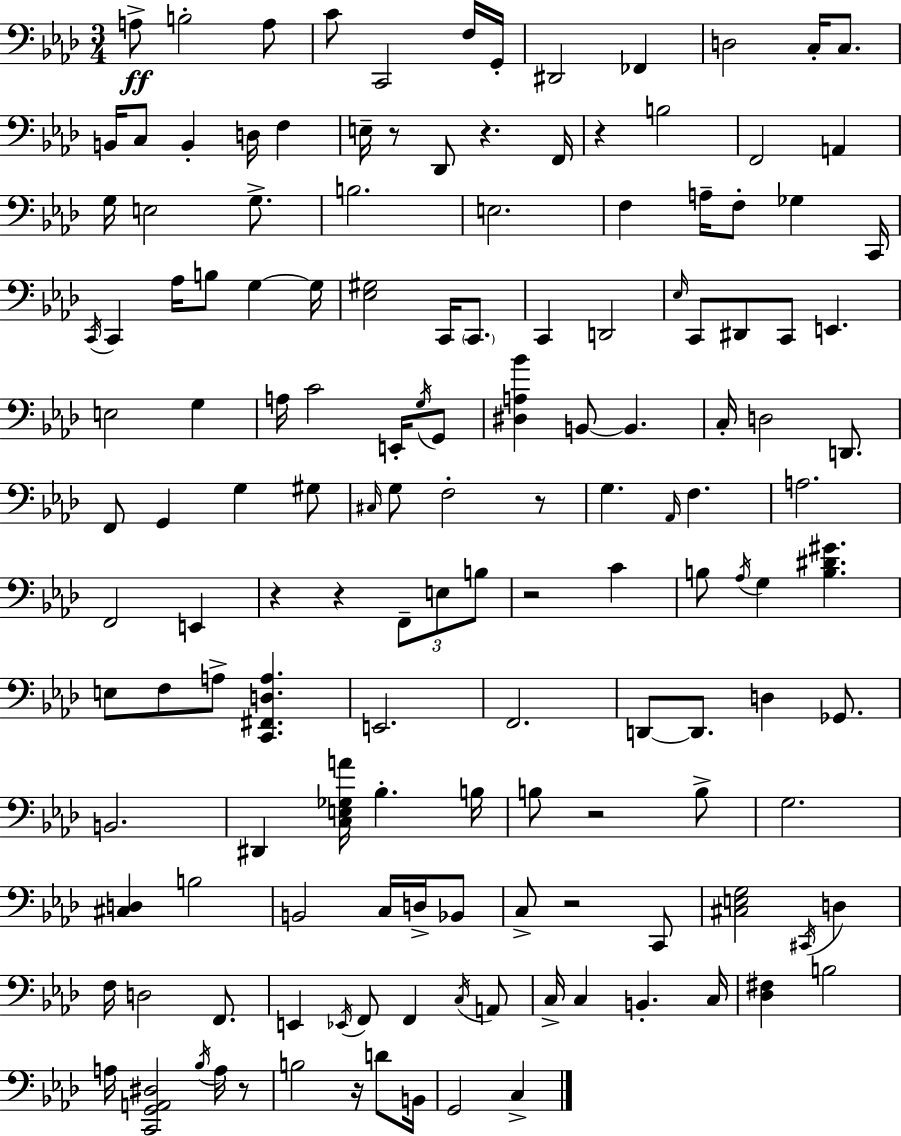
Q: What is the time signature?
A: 3/4